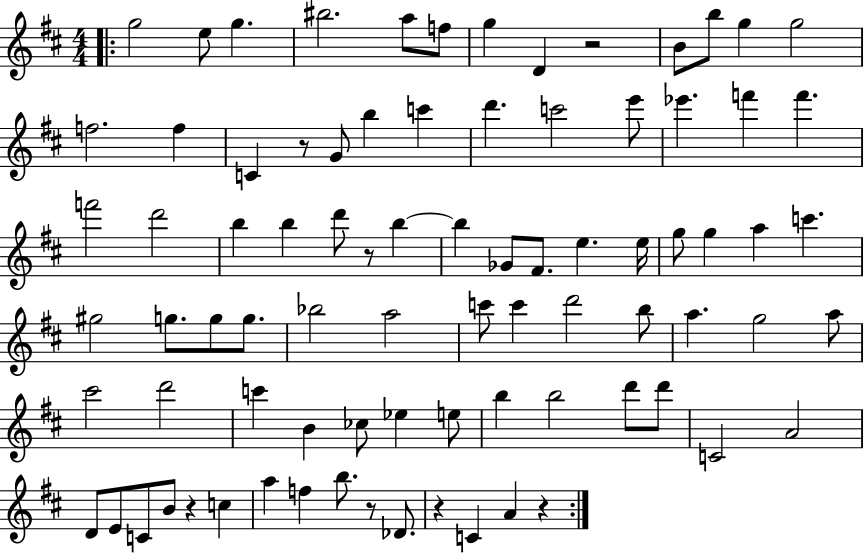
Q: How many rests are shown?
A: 7